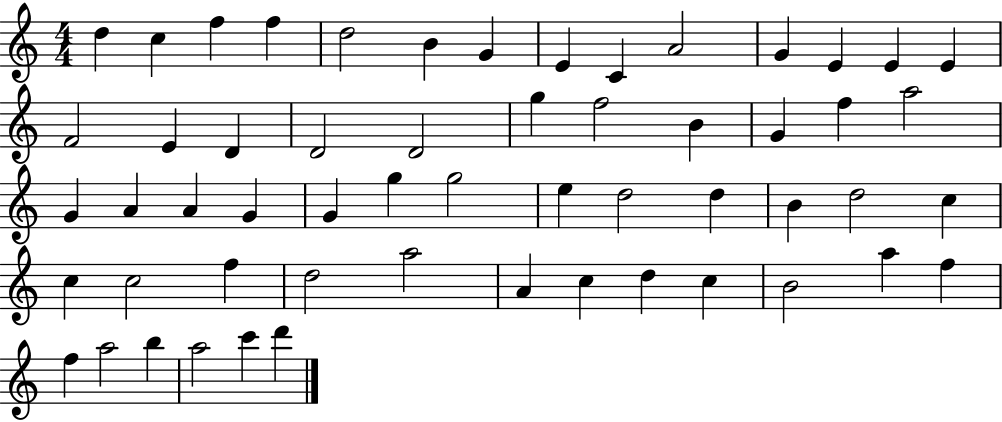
X:1
T:
M:4/4
L:1/8
K:C
d2 c2 f2 f2 | d4 B2 G2 | E2 C2 A4 | G2 E2 E2 E2 |
F4 E2 D2 | D4 D4 | g2 f4 B2 | G2 f2 a4 |
G2 A2 A2 G2 | G2 g2 g4 | e2 d4 d2 | B2 d4 c2 |
c2 c4 f2 | d4 a4 | A2 c2 d2 c2 | B4 a2 f2 |
f2 a4 b2 | a4 c'2 d'2 |]